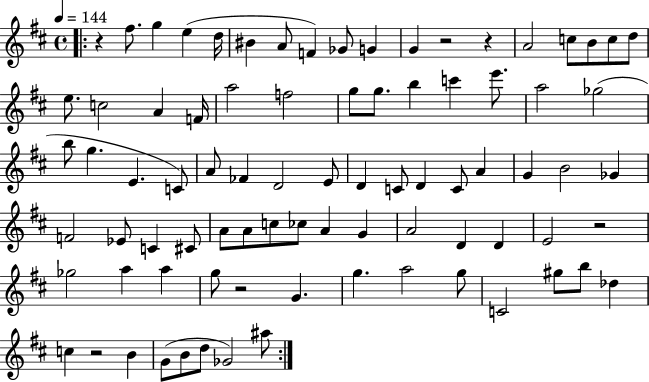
{
  \clef treble
  \time 4/4
  \defaultTimeSignature
  \key d \major
  \tempo 4 = 144
  \repeat volta 2 { \bar ".|:" r4 fis''8. g''4 e''4( d''16 | bis'4 a'8 f'4) ges'8 g'4 | g'4 r2 r4 | a'2 c''8 b'8 c''8 d''8 | \break e''8. c''2 a'4 f'16 | a''2 f''2 | g''8 g''8. b''4 c'''4 e'''8. | a''2 ges''2( | \break b''8 g''4. e'4. c'8) | a'8 fes'4 d'2 e'8 | d'4 c'8 d'4 c'8 a'4 | g'4 b'2 ges'4 | \break f'2 ees'8 c'4 cis'8 | a'8 a'8 c''8 ces''8 a'4 g'4 | a'2 d'4 d'4 | e'2 r2 | \break ges''2 a''4 a''4 | g''8 r2 g'4. | g''4. a''2 g''8 | c'2 gis''8 b''8 des''4 | \break c''4 r2 b'4 | g'8( b'8 d''8 ges'2) ais''8 | }
}